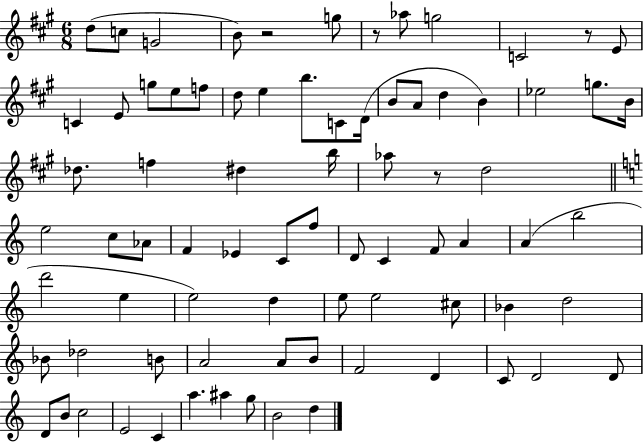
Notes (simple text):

D5/e C5/e G4/h B4/e R/h G5/e R/e Ab5/e G5/h C4/h R/e E4/e C4/q E4/e G5/e E5/e F5/e D5/e E5/q B5/e. C4/e D4/s B4/e A4/e D5/q B4/q Eb5/h G5/e. B4/s Db5/e. F5/q D#5/q B5/s Ab5/e R/e D5/h E5/h C5/e Ab4/e F4/q Eb4/q C4/e F5/e D4/e C4/q F4/e A4/q A4/q B5/h D6/h E5/q E5/h D5/q E5/e E5/h C#5/e Bb4/q D5/h Bb4/e Db5/h B4/e A4/h A4/e B4/e F4/h D4/q C4/e D4/h D4/e D4/e B4/e C5/h E4/h C4/q A5/q. A#5/q G5/e B4/h D5/q